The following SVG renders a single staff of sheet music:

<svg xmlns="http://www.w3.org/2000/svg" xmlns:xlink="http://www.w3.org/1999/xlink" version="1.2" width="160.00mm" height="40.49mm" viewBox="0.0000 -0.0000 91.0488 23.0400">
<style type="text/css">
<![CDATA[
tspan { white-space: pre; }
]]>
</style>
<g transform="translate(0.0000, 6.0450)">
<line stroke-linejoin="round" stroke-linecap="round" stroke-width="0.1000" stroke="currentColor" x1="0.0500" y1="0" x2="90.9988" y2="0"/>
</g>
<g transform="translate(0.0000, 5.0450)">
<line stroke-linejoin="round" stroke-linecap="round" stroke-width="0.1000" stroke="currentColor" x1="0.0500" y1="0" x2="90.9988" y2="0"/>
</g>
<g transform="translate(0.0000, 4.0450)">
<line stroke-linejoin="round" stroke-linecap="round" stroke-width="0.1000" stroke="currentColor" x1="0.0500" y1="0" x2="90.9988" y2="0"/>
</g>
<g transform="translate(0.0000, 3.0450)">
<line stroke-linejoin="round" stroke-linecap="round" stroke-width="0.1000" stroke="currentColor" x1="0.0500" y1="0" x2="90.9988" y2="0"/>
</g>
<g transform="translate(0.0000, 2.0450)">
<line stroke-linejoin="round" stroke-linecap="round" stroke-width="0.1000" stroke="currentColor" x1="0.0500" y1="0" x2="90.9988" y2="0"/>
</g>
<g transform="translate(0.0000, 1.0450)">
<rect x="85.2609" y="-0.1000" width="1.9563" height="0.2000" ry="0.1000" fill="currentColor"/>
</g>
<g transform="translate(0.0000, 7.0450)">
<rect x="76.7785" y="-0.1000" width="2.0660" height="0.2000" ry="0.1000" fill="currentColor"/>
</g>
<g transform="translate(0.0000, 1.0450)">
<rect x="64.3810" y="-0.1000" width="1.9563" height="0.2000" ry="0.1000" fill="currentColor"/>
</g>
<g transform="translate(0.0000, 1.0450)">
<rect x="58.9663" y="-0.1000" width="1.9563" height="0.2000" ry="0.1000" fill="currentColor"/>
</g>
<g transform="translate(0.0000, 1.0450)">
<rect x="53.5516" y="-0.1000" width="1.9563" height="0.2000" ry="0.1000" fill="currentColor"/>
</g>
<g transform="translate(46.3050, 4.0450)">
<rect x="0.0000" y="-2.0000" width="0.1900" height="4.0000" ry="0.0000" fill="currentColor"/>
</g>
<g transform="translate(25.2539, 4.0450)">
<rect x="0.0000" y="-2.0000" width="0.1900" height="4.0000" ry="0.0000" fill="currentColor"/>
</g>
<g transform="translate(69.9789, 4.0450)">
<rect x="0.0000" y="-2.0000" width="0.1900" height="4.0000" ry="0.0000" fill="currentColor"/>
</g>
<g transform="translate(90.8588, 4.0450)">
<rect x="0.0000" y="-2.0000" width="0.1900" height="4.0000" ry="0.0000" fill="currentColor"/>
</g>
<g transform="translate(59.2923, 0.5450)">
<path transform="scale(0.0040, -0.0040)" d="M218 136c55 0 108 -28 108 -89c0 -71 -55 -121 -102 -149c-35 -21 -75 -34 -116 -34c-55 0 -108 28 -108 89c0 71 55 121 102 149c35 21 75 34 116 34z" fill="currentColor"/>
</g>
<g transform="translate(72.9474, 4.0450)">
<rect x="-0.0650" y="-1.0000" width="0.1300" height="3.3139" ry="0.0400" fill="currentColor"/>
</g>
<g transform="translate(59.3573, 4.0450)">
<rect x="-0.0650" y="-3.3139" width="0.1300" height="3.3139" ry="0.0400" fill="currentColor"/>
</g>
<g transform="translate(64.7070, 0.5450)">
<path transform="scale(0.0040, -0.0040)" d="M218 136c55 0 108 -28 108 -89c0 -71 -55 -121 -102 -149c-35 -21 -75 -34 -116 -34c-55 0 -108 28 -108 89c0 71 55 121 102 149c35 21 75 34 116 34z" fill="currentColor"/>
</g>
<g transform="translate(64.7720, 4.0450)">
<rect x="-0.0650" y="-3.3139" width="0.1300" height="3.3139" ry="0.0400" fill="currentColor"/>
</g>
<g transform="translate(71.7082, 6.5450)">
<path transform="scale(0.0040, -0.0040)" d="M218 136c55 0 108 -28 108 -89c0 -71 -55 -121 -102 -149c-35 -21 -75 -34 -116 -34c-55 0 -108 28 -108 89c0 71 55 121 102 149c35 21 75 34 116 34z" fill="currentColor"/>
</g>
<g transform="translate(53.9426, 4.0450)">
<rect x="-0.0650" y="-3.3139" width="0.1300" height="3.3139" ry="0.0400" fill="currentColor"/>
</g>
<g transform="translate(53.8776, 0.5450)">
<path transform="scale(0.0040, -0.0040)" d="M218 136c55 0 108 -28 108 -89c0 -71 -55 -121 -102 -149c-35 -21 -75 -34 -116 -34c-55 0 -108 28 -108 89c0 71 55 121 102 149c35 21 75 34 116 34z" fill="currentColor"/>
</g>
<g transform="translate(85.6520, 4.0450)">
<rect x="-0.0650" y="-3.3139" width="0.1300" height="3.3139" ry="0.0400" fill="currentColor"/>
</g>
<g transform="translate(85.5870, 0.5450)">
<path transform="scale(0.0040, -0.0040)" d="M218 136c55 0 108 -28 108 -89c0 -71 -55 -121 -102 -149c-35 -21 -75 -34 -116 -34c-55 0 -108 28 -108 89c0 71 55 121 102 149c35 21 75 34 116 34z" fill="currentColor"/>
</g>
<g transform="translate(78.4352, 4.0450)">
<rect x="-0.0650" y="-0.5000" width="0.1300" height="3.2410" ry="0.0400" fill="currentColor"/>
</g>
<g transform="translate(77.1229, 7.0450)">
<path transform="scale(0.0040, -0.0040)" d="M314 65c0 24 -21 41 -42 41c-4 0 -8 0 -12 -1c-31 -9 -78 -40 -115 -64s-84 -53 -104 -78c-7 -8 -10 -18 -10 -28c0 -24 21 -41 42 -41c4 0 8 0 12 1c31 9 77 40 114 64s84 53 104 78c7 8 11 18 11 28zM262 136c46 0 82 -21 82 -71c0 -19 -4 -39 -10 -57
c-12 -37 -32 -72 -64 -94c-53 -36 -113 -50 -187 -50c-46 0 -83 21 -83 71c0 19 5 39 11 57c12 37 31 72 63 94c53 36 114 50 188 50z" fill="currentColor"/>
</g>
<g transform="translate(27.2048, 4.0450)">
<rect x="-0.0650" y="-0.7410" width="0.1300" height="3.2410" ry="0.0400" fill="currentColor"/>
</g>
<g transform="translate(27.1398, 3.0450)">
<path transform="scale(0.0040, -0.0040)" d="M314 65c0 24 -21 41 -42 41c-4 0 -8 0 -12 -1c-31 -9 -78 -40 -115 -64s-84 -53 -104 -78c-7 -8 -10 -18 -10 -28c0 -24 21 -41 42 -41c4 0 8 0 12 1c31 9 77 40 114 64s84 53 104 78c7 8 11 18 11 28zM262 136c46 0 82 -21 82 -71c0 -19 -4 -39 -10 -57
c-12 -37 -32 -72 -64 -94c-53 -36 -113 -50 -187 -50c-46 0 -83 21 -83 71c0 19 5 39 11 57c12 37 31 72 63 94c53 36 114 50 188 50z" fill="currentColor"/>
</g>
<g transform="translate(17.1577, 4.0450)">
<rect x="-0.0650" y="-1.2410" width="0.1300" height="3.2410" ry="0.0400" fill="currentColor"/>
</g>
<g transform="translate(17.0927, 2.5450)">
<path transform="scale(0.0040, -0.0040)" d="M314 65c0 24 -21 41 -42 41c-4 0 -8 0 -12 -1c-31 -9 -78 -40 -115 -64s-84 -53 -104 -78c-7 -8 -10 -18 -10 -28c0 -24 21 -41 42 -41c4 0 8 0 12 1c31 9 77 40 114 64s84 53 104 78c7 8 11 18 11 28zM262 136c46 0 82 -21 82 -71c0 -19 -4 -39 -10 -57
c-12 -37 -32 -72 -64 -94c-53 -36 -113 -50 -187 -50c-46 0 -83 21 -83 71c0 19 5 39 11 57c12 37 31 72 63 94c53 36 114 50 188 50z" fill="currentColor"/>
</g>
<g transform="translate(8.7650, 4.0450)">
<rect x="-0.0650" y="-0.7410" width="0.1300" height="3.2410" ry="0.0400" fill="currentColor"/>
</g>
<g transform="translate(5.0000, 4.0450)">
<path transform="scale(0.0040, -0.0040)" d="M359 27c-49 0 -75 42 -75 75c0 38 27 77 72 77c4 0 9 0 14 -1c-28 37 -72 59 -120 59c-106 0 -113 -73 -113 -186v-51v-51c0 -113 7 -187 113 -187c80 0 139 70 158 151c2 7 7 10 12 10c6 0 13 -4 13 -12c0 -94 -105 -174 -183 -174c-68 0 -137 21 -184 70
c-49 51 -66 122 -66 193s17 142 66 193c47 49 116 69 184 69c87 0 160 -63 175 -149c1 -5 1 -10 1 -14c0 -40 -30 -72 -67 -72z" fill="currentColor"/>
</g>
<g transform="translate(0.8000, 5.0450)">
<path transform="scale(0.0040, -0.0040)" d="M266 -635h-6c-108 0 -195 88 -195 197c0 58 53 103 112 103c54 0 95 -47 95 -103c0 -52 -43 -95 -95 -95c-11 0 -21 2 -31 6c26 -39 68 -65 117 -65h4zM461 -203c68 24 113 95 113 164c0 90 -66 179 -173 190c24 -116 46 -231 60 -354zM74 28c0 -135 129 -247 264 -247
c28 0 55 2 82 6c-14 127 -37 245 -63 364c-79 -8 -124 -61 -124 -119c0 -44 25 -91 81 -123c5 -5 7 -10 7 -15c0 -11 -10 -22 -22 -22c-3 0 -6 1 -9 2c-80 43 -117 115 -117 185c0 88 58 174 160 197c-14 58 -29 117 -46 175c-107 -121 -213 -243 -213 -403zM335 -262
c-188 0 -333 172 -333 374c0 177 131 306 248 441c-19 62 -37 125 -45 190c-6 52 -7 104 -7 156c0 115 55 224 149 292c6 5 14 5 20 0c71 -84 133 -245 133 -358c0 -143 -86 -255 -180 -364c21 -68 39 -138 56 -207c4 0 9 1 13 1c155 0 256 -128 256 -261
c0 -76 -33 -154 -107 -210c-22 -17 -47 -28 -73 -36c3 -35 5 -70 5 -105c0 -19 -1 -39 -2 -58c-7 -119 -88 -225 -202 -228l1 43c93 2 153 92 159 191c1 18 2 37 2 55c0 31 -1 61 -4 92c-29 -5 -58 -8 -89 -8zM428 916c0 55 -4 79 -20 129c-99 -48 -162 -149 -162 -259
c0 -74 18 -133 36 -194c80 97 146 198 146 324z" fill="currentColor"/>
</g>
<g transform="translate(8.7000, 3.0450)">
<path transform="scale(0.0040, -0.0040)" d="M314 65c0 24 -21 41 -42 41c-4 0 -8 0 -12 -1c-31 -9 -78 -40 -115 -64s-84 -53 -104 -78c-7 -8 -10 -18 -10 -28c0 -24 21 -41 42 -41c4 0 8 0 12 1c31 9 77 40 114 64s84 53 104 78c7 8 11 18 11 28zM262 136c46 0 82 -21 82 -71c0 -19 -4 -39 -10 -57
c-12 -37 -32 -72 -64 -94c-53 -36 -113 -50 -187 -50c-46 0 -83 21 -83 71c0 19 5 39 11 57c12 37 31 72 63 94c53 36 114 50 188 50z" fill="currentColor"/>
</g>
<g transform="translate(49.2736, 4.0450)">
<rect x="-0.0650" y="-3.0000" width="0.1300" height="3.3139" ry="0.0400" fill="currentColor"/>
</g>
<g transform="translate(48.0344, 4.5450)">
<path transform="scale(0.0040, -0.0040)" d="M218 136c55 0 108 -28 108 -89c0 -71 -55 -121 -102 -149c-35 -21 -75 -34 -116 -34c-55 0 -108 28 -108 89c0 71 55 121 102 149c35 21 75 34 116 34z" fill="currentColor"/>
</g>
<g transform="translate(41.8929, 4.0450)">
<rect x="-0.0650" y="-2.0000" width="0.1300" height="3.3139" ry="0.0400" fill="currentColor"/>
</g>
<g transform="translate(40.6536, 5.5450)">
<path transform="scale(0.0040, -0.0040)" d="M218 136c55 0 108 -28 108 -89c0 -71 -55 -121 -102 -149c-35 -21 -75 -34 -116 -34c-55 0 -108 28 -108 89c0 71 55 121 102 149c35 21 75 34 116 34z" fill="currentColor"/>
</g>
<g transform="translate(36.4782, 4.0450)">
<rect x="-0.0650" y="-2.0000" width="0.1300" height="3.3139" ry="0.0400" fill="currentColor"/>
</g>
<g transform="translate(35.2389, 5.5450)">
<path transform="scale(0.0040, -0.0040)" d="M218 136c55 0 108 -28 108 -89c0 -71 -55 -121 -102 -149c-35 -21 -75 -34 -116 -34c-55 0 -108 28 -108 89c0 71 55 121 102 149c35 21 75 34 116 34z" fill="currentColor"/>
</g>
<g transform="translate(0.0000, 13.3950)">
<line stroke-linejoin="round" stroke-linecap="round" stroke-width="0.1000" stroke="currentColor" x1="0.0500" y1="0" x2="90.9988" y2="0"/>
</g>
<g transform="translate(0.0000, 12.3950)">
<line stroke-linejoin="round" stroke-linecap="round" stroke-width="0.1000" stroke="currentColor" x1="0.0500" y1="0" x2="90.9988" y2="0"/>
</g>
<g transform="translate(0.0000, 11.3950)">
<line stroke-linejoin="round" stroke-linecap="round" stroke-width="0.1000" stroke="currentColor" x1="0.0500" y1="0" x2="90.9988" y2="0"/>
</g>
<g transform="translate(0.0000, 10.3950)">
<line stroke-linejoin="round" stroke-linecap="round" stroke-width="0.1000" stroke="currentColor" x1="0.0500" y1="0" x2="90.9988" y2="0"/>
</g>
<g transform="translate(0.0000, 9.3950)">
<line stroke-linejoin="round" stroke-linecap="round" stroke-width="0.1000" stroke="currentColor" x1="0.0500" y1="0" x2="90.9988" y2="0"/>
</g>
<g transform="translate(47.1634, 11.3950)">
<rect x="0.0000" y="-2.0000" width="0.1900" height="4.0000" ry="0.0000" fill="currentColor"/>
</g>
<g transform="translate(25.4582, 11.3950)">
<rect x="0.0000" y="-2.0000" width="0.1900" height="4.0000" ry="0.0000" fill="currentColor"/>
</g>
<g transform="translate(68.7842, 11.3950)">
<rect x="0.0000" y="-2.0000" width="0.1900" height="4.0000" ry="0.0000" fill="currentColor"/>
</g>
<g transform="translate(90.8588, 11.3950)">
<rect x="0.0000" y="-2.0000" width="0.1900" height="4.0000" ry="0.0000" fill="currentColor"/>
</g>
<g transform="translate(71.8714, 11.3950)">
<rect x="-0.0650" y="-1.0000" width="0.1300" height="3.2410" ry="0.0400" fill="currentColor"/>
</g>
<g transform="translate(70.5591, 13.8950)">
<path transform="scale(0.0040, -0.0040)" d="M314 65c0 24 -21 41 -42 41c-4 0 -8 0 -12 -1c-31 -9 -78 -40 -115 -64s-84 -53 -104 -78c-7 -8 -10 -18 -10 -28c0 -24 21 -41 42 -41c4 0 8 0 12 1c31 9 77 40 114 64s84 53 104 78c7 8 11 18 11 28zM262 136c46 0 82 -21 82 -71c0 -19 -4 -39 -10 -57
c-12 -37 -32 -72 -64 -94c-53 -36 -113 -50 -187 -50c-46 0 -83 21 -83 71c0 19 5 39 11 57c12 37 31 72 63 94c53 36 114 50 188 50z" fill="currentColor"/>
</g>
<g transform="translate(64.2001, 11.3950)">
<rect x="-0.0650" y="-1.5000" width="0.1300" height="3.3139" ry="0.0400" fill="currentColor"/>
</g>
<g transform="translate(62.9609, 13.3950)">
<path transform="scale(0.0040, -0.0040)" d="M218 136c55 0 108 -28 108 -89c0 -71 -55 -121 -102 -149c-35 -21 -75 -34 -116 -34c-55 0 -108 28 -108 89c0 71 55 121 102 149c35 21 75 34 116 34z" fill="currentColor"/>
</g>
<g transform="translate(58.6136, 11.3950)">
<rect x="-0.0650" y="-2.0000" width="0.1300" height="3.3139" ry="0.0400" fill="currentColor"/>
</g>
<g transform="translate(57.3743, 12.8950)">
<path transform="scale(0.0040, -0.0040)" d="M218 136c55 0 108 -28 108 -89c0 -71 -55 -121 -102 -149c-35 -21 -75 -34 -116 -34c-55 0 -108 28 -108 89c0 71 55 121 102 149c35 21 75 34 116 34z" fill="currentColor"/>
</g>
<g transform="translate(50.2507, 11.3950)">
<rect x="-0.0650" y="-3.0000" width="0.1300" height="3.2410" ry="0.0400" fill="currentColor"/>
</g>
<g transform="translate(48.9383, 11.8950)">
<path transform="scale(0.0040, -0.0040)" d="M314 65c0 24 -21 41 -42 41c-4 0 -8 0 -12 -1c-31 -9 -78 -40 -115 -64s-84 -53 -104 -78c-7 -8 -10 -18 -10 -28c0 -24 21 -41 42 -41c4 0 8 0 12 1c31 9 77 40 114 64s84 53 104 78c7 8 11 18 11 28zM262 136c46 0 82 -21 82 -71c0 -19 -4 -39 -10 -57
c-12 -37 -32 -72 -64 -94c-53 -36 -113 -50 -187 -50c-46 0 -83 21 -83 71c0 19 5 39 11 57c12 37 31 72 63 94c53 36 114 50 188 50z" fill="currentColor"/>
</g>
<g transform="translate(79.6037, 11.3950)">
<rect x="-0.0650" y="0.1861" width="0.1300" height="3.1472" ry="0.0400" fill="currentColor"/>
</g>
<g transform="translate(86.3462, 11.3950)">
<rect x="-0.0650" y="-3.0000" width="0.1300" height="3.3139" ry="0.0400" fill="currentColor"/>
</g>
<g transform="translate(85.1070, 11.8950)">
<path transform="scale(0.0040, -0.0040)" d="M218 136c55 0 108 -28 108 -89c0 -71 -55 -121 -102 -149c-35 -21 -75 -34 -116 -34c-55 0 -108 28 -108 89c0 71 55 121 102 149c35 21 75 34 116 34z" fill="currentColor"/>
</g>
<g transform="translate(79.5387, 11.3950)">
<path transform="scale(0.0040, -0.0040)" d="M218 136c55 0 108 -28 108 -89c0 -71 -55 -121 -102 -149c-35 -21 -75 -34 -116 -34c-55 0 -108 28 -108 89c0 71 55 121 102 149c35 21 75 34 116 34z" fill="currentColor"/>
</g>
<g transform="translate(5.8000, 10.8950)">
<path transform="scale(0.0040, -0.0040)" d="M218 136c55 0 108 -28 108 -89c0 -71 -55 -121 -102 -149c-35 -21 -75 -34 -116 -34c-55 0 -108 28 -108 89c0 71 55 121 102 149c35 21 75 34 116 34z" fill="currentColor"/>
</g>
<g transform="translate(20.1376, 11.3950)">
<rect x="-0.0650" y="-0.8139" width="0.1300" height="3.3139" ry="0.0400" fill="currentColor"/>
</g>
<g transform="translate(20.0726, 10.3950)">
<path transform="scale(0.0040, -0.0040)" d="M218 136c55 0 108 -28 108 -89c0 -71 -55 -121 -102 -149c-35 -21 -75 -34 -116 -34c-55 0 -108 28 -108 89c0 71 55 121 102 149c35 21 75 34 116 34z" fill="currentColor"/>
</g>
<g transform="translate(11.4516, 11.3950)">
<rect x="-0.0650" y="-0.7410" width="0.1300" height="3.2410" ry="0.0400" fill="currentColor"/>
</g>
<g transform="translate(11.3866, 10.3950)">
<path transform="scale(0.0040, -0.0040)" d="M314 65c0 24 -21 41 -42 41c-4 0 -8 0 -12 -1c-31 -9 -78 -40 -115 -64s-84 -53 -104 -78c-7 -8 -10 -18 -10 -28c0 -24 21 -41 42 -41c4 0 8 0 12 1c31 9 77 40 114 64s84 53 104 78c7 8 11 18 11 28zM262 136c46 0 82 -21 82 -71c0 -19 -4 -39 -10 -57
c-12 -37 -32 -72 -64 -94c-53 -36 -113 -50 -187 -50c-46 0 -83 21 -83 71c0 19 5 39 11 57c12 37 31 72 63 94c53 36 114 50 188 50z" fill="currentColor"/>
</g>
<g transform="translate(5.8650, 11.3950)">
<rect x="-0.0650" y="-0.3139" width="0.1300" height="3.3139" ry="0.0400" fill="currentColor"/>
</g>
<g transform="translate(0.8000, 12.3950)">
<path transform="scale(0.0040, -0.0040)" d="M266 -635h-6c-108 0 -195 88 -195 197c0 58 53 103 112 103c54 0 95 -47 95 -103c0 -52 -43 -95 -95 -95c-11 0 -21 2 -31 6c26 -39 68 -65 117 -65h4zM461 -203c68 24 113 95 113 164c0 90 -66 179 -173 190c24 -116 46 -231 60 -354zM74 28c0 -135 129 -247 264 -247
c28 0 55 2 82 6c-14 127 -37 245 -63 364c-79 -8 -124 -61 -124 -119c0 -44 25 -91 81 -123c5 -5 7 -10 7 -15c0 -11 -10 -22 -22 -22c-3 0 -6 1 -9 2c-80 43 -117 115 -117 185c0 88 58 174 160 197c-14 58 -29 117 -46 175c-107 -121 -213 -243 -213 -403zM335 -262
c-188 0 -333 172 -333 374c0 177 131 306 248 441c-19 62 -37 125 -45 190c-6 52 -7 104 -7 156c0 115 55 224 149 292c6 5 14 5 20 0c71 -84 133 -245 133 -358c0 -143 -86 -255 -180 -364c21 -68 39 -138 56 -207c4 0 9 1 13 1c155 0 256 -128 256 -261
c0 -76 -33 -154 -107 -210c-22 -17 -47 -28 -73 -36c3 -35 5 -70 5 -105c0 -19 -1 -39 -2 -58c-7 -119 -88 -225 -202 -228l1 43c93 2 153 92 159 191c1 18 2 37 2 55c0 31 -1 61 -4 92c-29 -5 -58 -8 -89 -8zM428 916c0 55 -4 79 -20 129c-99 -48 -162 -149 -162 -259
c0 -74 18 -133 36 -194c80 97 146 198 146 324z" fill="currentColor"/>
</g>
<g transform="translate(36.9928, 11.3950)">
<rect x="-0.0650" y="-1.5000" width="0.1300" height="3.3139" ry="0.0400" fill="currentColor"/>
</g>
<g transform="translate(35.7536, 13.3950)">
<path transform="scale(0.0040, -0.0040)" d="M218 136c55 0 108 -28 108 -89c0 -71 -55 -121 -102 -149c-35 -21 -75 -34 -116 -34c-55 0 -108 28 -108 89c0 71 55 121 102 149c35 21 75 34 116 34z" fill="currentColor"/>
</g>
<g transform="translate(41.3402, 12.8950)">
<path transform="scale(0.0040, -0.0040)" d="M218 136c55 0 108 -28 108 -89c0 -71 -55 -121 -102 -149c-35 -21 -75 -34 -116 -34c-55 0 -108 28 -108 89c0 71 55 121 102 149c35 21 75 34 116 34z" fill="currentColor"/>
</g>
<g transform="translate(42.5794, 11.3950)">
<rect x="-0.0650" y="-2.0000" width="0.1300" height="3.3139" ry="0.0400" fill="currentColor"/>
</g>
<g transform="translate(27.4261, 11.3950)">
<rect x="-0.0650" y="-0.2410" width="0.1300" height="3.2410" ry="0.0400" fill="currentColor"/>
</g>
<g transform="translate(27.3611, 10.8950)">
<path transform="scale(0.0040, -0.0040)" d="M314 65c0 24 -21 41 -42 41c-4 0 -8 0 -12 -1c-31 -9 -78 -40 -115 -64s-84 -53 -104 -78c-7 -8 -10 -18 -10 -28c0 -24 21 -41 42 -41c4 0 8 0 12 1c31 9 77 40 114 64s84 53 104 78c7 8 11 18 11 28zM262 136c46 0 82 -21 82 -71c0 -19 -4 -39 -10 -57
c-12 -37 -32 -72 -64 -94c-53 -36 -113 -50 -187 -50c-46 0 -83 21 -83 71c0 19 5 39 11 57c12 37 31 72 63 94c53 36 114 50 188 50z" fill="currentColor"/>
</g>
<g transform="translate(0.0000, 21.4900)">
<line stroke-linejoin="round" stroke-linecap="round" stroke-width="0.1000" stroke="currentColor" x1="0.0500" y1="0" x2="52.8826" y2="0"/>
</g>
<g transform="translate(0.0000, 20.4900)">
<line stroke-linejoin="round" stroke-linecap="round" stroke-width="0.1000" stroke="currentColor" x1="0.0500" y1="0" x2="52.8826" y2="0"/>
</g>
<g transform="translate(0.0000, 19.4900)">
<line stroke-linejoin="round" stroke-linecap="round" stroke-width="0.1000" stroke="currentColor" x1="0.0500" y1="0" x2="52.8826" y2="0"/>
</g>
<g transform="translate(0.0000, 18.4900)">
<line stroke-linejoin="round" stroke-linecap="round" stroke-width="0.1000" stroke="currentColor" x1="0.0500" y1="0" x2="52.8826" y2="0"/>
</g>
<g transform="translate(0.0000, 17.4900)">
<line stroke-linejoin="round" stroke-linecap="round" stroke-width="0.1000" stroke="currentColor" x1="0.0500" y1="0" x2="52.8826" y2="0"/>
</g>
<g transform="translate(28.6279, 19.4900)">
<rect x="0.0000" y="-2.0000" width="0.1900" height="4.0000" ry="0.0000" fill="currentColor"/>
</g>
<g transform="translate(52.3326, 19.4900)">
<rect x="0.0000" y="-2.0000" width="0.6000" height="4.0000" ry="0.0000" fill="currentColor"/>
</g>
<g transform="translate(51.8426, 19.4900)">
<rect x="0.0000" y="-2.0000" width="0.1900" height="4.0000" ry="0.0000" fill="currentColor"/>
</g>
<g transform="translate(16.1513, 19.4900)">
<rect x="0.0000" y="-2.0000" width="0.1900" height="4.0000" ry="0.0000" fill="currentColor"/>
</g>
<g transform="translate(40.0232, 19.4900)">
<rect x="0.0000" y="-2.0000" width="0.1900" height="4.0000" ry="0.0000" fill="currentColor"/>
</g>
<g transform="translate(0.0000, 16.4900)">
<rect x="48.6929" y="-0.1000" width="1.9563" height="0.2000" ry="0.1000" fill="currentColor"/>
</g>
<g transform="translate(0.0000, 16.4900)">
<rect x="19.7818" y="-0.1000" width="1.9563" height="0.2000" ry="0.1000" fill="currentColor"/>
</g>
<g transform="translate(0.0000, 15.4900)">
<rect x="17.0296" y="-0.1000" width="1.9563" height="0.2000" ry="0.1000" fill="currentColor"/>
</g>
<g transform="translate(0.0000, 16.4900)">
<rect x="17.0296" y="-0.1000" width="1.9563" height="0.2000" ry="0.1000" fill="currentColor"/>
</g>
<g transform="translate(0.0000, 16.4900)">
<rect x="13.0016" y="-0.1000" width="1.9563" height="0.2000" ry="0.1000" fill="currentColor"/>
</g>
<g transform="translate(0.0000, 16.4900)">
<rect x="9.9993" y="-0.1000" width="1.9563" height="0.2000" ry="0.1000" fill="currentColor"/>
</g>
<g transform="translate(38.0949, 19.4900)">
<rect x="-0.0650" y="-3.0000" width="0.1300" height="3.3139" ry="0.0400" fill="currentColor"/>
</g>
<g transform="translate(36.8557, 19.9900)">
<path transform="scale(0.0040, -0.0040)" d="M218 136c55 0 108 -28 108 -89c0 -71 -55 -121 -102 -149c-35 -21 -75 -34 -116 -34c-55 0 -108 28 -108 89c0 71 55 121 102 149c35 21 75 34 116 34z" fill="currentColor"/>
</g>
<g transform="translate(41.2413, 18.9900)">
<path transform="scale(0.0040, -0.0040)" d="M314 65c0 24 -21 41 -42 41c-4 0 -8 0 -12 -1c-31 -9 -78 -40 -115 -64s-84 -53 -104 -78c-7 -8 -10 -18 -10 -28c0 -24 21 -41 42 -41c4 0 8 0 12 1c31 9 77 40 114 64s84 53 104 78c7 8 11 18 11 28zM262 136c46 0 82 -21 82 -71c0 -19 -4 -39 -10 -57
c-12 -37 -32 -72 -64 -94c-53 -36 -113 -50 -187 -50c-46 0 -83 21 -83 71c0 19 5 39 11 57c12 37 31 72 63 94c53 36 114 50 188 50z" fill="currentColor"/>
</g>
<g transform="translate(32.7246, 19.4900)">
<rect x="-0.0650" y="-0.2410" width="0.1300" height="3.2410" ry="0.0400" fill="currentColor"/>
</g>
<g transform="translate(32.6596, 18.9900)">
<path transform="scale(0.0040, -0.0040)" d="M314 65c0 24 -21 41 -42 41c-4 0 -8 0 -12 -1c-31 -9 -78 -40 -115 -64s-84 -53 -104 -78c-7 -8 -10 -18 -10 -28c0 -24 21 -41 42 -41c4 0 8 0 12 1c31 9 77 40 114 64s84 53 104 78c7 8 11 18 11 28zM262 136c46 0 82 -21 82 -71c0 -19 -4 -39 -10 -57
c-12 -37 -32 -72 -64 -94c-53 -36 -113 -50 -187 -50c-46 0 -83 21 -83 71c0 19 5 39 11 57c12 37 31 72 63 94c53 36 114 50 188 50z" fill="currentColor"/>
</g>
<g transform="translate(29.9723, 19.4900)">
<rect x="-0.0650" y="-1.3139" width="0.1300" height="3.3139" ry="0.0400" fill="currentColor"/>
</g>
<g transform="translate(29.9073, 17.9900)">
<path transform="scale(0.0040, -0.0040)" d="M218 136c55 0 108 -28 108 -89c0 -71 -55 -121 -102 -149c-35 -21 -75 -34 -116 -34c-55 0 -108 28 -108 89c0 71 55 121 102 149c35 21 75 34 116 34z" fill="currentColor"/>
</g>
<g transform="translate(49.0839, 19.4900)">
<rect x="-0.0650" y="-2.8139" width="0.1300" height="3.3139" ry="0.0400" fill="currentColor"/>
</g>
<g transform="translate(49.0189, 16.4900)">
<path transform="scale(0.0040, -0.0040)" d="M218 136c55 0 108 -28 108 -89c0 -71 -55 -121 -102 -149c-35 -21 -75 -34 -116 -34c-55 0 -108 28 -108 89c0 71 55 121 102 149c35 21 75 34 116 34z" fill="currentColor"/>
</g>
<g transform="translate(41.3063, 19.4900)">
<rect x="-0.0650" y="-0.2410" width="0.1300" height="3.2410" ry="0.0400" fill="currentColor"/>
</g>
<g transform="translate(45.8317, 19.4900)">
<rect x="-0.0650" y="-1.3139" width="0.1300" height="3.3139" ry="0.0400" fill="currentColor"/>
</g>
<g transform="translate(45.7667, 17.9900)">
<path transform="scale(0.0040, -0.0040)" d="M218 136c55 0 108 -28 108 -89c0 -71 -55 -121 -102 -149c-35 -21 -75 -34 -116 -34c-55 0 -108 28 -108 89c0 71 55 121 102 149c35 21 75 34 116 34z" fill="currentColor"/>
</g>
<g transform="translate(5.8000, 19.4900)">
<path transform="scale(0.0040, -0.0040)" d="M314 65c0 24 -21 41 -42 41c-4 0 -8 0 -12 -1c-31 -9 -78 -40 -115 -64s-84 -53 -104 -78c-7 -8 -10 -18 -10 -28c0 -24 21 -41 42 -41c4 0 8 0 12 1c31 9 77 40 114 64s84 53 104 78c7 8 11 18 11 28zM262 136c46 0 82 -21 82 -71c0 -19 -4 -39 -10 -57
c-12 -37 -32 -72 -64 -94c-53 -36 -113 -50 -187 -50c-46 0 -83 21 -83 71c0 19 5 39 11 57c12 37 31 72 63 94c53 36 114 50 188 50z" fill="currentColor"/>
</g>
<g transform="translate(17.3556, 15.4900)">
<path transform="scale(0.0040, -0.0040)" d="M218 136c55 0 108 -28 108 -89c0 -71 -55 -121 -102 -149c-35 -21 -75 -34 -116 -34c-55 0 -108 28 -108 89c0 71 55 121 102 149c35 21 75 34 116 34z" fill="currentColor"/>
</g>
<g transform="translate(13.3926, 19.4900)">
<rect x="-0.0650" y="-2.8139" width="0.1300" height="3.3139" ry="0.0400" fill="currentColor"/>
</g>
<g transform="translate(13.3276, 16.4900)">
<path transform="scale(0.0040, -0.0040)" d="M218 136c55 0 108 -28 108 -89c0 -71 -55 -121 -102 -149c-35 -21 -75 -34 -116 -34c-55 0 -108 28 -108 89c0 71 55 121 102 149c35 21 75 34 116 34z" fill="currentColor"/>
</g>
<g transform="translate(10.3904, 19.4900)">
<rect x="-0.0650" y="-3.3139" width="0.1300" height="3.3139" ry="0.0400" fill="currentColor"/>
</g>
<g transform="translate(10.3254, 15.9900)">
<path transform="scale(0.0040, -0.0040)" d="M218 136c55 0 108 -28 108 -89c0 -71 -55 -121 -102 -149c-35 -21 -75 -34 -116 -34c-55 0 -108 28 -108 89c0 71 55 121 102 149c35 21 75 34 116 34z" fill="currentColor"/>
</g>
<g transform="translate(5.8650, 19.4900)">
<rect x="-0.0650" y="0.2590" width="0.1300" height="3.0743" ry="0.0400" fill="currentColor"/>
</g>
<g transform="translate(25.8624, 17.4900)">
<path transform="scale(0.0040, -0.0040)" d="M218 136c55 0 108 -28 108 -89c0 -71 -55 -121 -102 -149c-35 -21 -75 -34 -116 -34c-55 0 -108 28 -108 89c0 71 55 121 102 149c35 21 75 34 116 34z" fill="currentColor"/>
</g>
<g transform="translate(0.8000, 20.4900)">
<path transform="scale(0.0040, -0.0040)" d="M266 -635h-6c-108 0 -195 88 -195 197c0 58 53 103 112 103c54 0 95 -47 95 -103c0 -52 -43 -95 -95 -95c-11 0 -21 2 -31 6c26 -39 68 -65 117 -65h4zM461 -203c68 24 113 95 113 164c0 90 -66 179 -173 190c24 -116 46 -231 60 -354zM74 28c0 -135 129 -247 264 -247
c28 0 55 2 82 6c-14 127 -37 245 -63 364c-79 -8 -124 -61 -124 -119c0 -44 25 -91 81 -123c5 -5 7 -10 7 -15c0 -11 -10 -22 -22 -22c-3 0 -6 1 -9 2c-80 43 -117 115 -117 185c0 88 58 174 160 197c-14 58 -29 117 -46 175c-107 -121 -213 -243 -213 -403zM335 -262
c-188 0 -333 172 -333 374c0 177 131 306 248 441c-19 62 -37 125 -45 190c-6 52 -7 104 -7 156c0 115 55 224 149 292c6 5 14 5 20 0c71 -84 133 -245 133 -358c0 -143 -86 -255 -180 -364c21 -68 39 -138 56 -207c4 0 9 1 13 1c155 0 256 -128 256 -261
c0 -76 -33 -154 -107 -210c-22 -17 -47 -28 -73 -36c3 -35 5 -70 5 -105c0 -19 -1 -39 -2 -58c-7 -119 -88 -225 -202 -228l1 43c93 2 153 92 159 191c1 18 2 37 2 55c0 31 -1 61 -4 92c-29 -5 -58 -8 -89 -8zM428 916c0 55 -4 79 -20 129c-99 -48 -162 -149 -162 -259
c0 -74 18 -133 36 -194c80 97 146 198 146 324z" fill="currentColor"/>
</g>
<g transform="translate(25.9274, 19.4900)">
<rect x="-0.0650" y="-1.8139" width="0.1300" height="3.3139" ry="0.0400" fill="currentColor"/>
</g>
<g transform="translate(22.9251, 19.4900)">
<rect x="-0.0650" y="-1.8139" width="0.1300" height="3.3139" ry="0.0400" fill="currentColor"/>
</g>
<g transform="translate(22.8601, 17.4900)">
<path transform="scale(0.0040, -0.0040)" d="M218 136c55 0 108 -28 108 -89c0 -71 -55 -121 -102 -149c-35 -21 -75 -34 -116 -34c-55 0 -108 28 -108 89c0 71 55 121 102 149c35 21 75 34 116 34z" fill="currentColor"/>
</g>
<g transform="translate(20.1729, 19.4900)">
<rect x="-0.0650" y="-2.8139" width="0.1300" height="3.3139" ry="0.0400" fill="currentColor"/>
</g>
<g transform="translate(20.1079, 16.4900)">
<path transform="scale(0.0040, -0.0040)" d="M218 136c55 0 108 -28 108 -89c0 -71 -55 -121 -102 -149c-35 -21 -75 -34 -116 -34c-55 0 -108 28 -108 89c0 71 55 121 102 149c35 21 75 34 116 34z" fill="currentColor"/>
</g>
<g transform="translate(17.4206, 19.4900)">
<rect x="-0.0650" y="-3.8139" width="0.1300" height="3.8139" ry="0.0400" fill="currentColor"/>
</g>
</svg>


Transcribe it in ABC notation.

X:1
T:
M:C
L:1/8
K:C
d4 e4 | d4 F2 F2 | A2 b2 b2 b2 | D2 C4 b2 |
c2 d4 d2 | c4 E2 F2 | A4 F2 E2 | D4 B2 A2 |
B4 b2 a2 | c'2 a2 f2 f2 | e2 c4 A2 | c4 e2 a2 |]